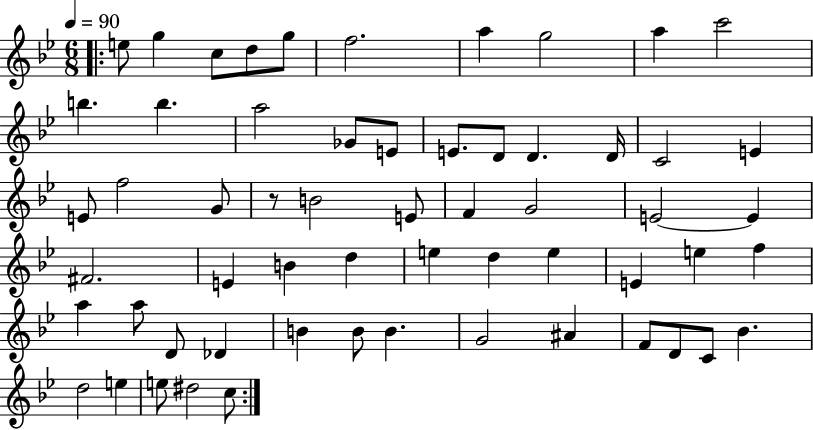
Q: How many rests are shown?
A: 1